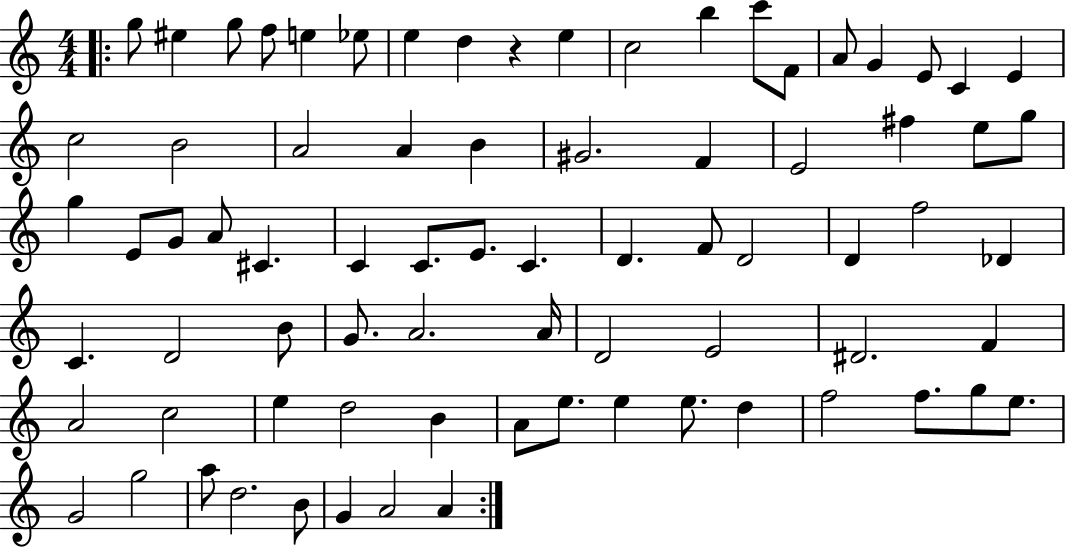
X:1
T:
M:4/4
L:1/8
K:C
|: g ^e2 g f =e2 _e | e2 d2 z2 e2 | c4 b2 c' F | A G2 E C2 E2 |
c4 B4 | A4 A2 B2 | ^G6 F2 | E4 ^f2 e g |
g2 E G A ^C3 | C2 C3/2 E3/2 C3 | D3 F D4 | D2 f4 _D2 |
C3 D4 B | G3/2 A6 A/2 | D4 E4 | ^D6 F2 |
A4 c4 | e2 d4 B2 | A e3/2 e2 e3/2 d2 | f4 f3/2 g e3/2 |
G4 g4 | a d6 B | G2 A4 A2 :|